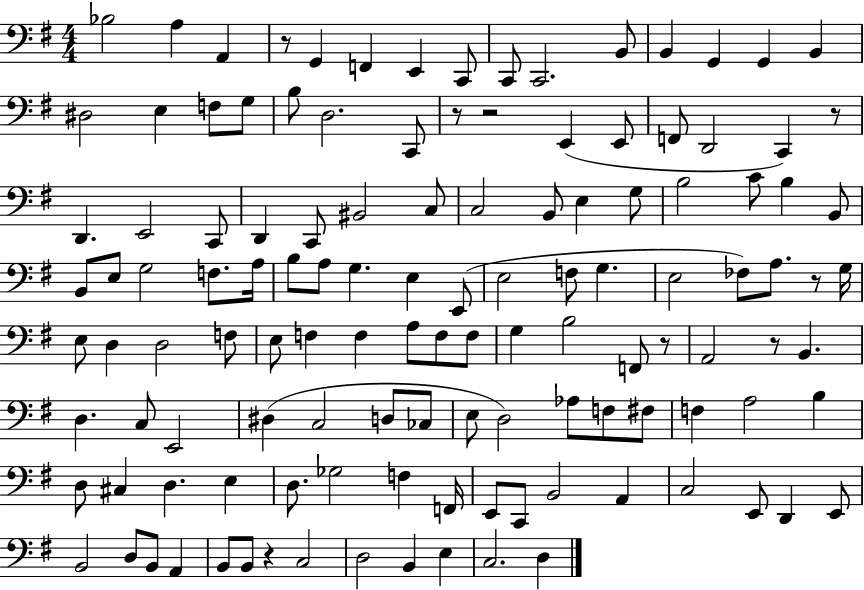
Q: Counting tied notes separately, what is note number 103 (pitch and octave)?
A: D2